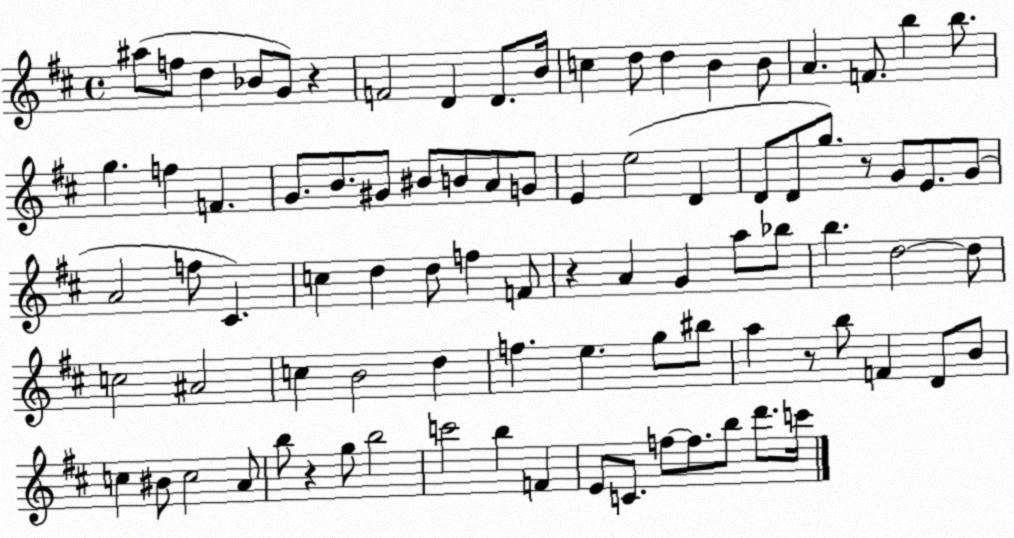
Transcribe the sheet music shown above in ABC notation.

X:1
T:
M:C
L:1/8
K:D
(^a =f d2 _B G) z2 | =F4 D2 D3/2 B/2 | =c2 d d2 B2 B | A3 =F3/2 b2 b3/2 |
g3 =f2 =F3 | G3/2 B3/2 ^G ^B =B A =G | E2 (e4 D2 | D D g3/2) z G E3/2 (G |
A4 =f C3) | =c2 d2 d =f2 =F | z2 A2 G2 a _b | b3 d4- d |
=c4 ^A4 | =c2 B4 d2 | =f3 e3 g ^b | a2 z b =F2 D B |
=c2 ^B =c4 A | b z2 g b4 | =c'4 b2 =F2 | E =C3/2 =f- =f3/2 b d'3/2 =c'/2 |]